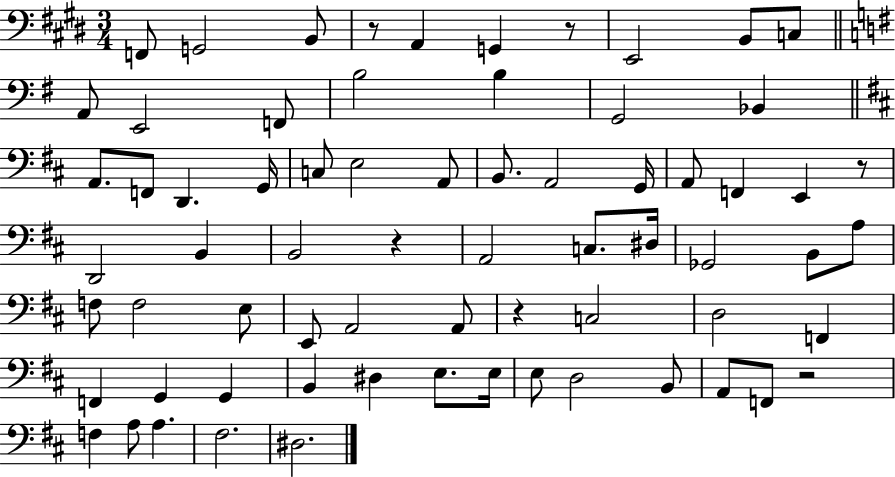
{
  \clef bass
  \numericTimeSignature
  \time 3/4
  \key e \major
  f,8 g,2 b,8 | r8 a,4 g,4 r8 | e,2 b,8 c8 | \bar "||" \break \key e \minor a,8 e,2 f,8 | b2 b4 | g,2 bes,4 | \bar "||" \break \key d \major a,8. f,8 d,4. g,16 | c8 e2 a,8 | b,8. a,2 g,16 | a,8 f,4 e,4 r8 | \break d,2 b,4 | b,2 r4 | a,2 c8. dis16 | ges,2 b,8 a8 | \break f8 f2 e8 | e,8 a,2 a,8 | r4 c2 | d2 f,4 | \break f,4 g,4 g,4 | b,4 dis4 e8. e16 | e8 d2 b,8 | a,8 f,8 r2 | \break f4 a8 a4. | fis2. | dis2. | \bar "|."
}